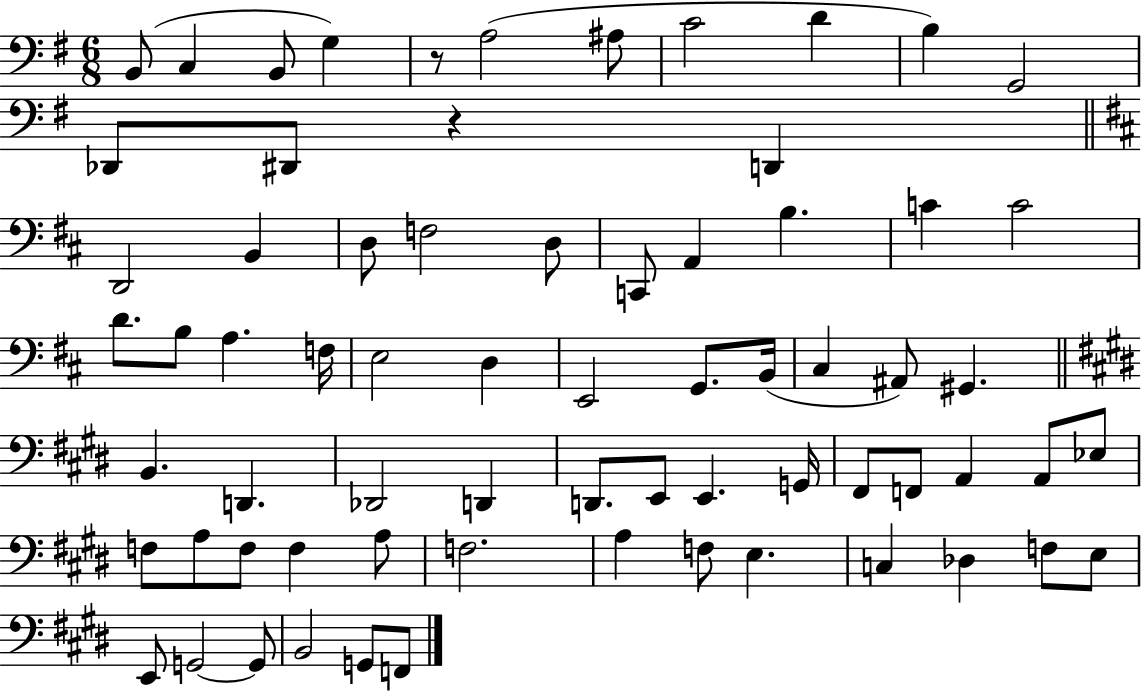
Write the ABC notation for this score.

X:1
T:
M:6/8
L:1/8
K:G clef=bass
(B,, C,2 B,, G,2) | z (A,4 ^A, | C4 D2 | B,2) G,,4 |
_D,, ^D,, z2 =D,,2 ||
K:D clef=bass
D,,4 B,,2 | D, =F,4 D, | =C,, A,,2 B,3 | =C2 =C4 |
D3/2 B, A,3 =F,/2 | E,4 D,2 | E,,4 G,,3/2 (B,,/2 | C,2 ^A,,) ^G,,3 ||
K:E clef=bass
B,,3 =D,,3 | _D,,4 =D,,2 | =D,,3/2 E,, E,,3 =G,,/2 | F,, =F,, A,,2 A,, _E, |
=F, A, =F, =F,2 A, | =F,6 | A,2 =F, E,3 | =C,2 _D,2 =F, E, |
E,, =G,,4- =G,, | B,,4 =G,, =F,, |]